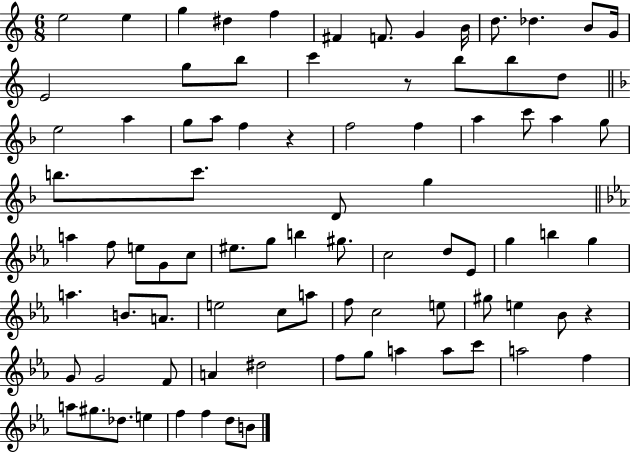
{
  \clef treble
  \numericTimeSignature
  \time 6/8
  \key c \major
  e''2 e''4 | g''4 dis''4 f''4 | fis'4 f'8. g'4 b'16 | d''8. des''4. b'8 g'16 | \break e'2 g''8 b''8 | c'''4 r8 b''8 b''8 d''8 | \bar "||" \break \key f \major e''2 a''4 | g''8 a''8 f''4 r4 | f''2 f''4 | a''4 c'''8 a''4 g''8 | \break b''8. c'''8. d'8 g''4 | \bar "||" \break \key ees \major a''4 f''8 e''8 g'8 c''8 | eis''8. g''8 b''4 gis''8. | c''2 d''8 ees'8 | g''4 b''4 g''4 | \break a''4. b'8. a'8. | e''2 c''8 a''8 | f''8 c''2 e''8 | gis''8 e''4 bes'8 r4 | \break g'8 g'2 f'8 | a'4 dis''2 | f''8 g''8 a''4 a''8 c'''8 | a''2 f''4 | \break a''8 gis''8. des''8. e''4 | f''4 f''4 d''8 b'8 | \bar "|."
}